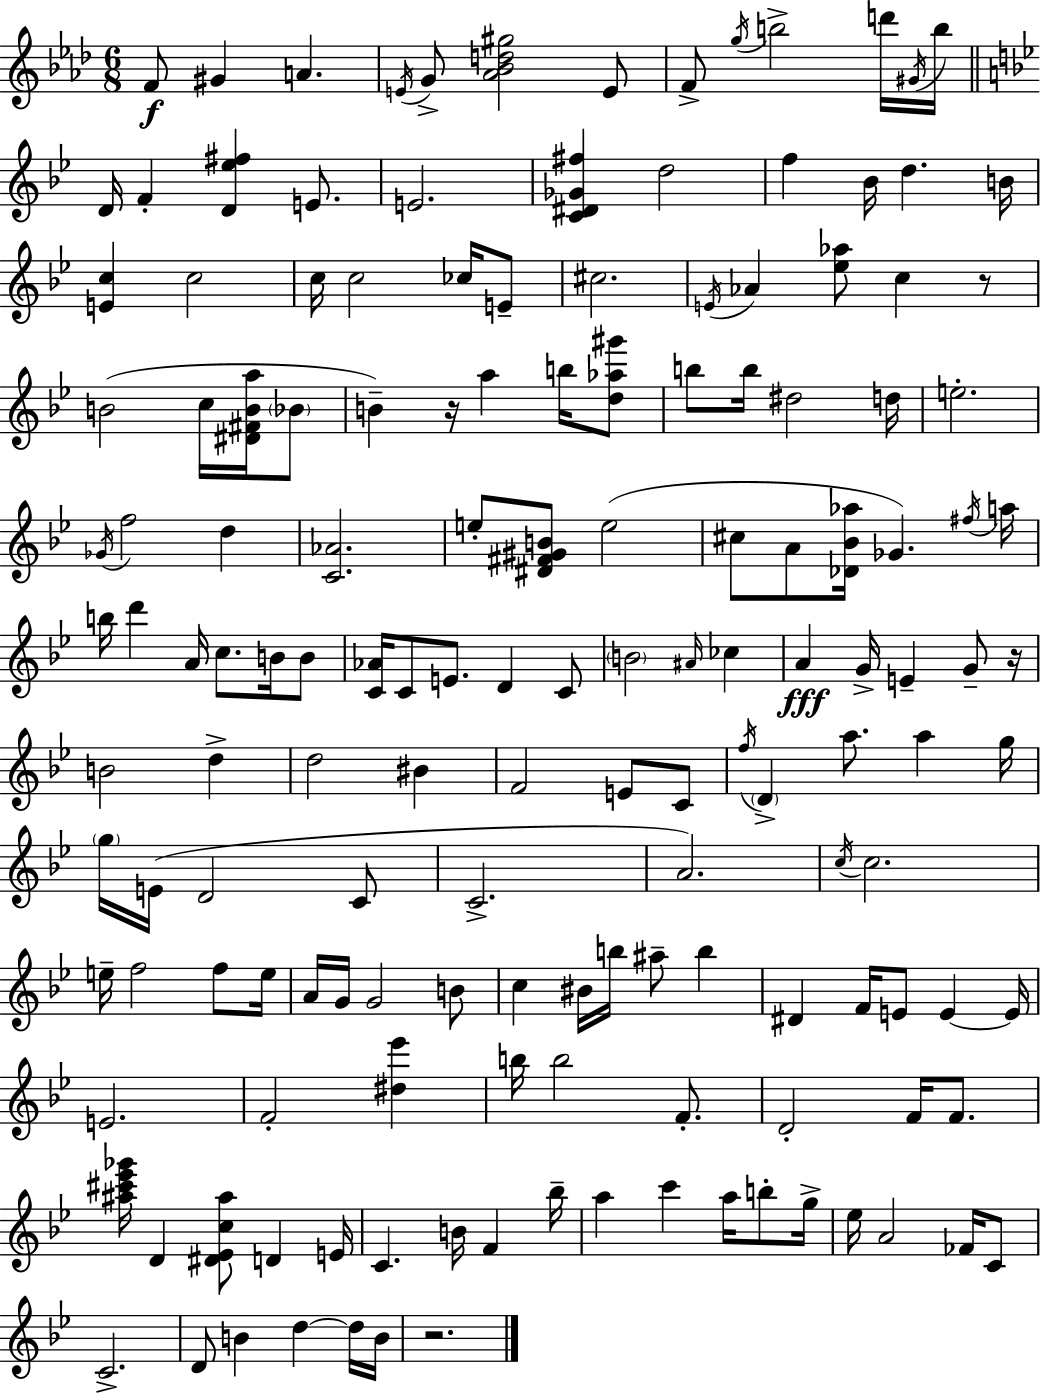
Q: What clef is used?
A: treble